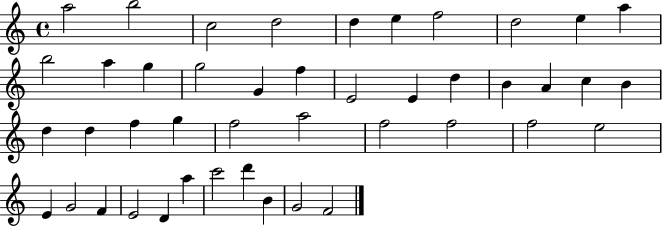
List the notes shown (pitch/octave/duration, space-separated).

A5/h B5/h C5/h D5/h D5/q E5/q F5/h D5/h E5/q A5/q B5/h A5/q G5/q G5/h G4/q F5/q E4/h E4/q D5/q B4/q A4/q C5/q B4/q D5/q D5/q F5/q G5/q F5/h A5/h F5/h F5/h F5/h E5/h E4/q G4/h F4/q E4/h D4/q A5/q C6/h D6/q B4/q G4/h F4/h